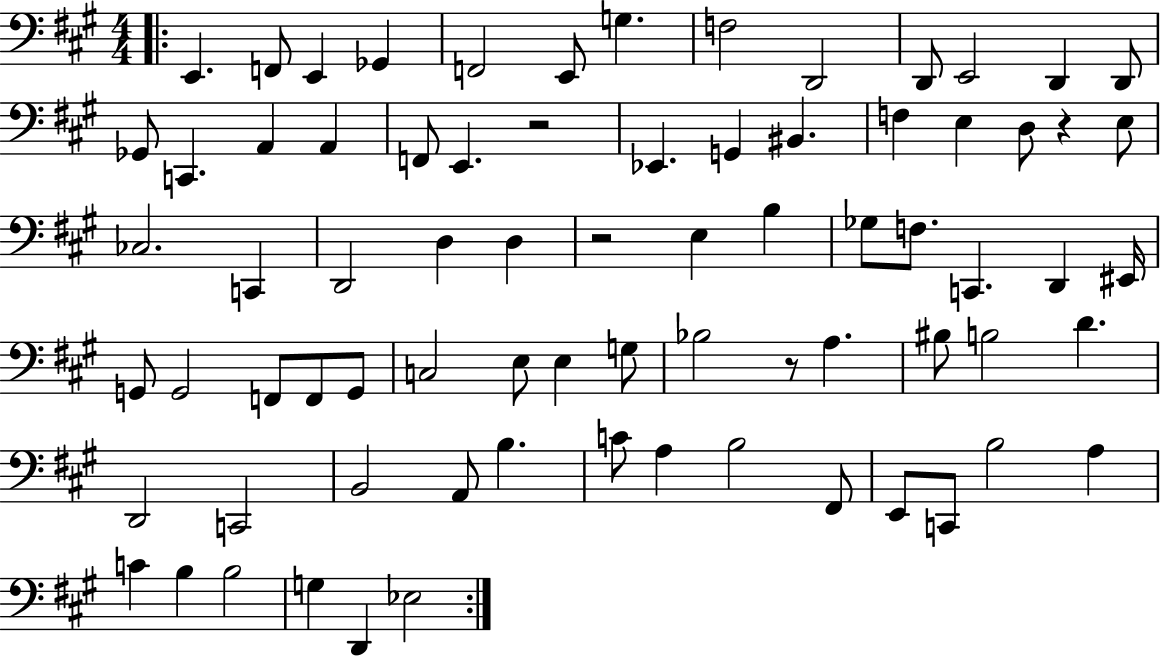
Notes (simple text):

E2/q. F2/e E2/q Gb2/q F2/h E2/e G3/q. F3/h D2/h D2/e E2/h D2/q D2/e Gb2/e C2/q. A2/q A2/q F2/e E2/q. R/h Eb2/q. G2/q B#2/q. F3/q E3/q D3/e R/q E3/e Cb3/h. C2/q D2/h D3/q D3/q R/h E3/q B3/q Gb3/e F3/e. C2/q. D2/q E#2/s G2/e G2/h F2/e F2/e G2/e C3/h E3/e E3/q G3/e Bb3/h R/e A3/q. B#3/e B3/h D4/q. D2/h C2/h B2/h A2/e B3/q. C4/e A3/q B3/h F#2/e E2/e C2/e B3/h A3/q C4/q B3/q B3/h G3/q D2/q Eb3/h